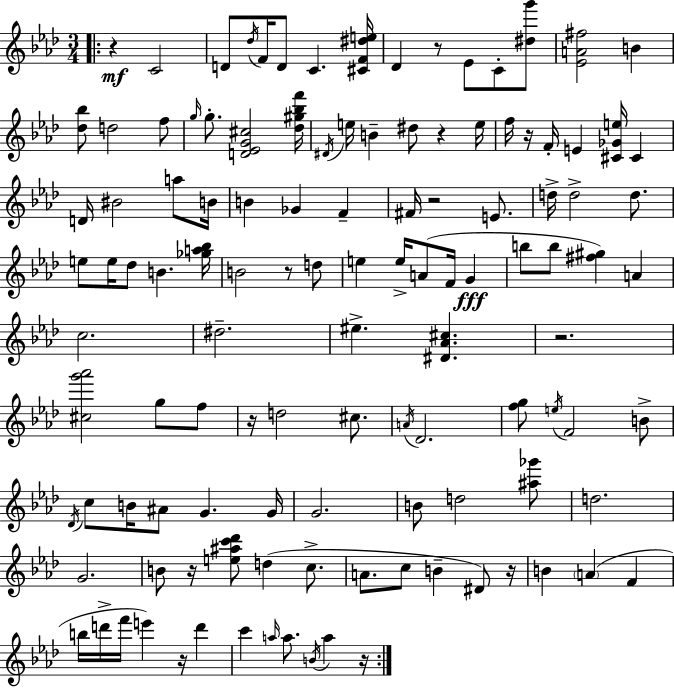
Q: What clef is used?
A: treble